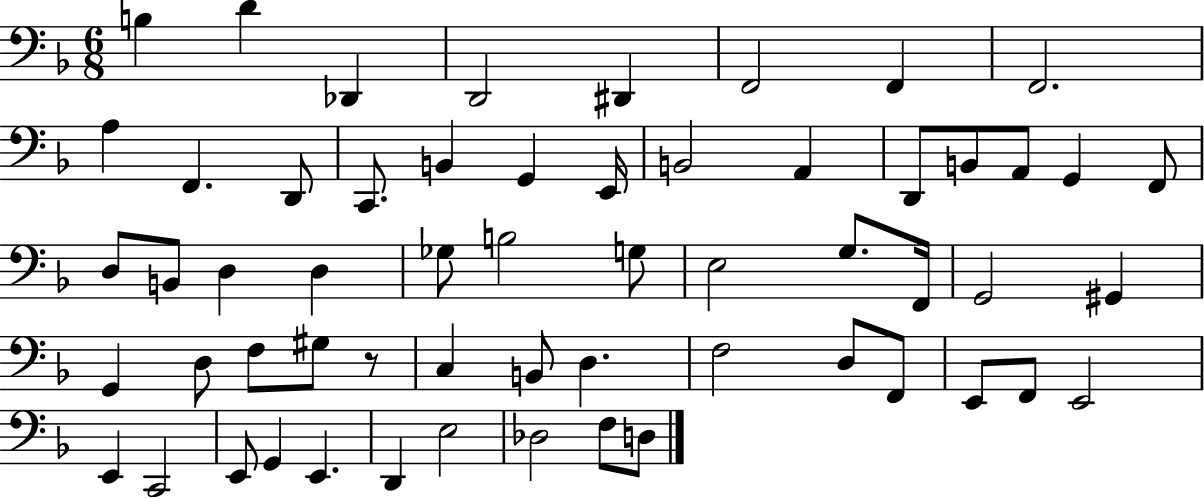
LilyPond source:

{
  \clef bass
  \numericTimeSignature
  \time 6/8
  \key f \major
  b4 d'4 des,4 | d,2 dis,4 | f,2 f,4 | f,2. | \break a4 f,4. d,8 | c,8. b,4 g,4 e,16 | b,2 a,4 | d,8 b,8 a,8 g,4 f,8 | \break d8 b,8 d4 d4 | ges8 b2 g8 | e2 g8. f,16 | g,2 gis,4 | \break g,4 d8 f8 gis8 r8 | c4 b,8 d4. | f2 d8 f,8 | e,8 f,8 e,2 | \break e,4 c,2 | e,8 g,4 e,4. | d,4 e2 | des2 f8 d8 | \break \bar "|."
}